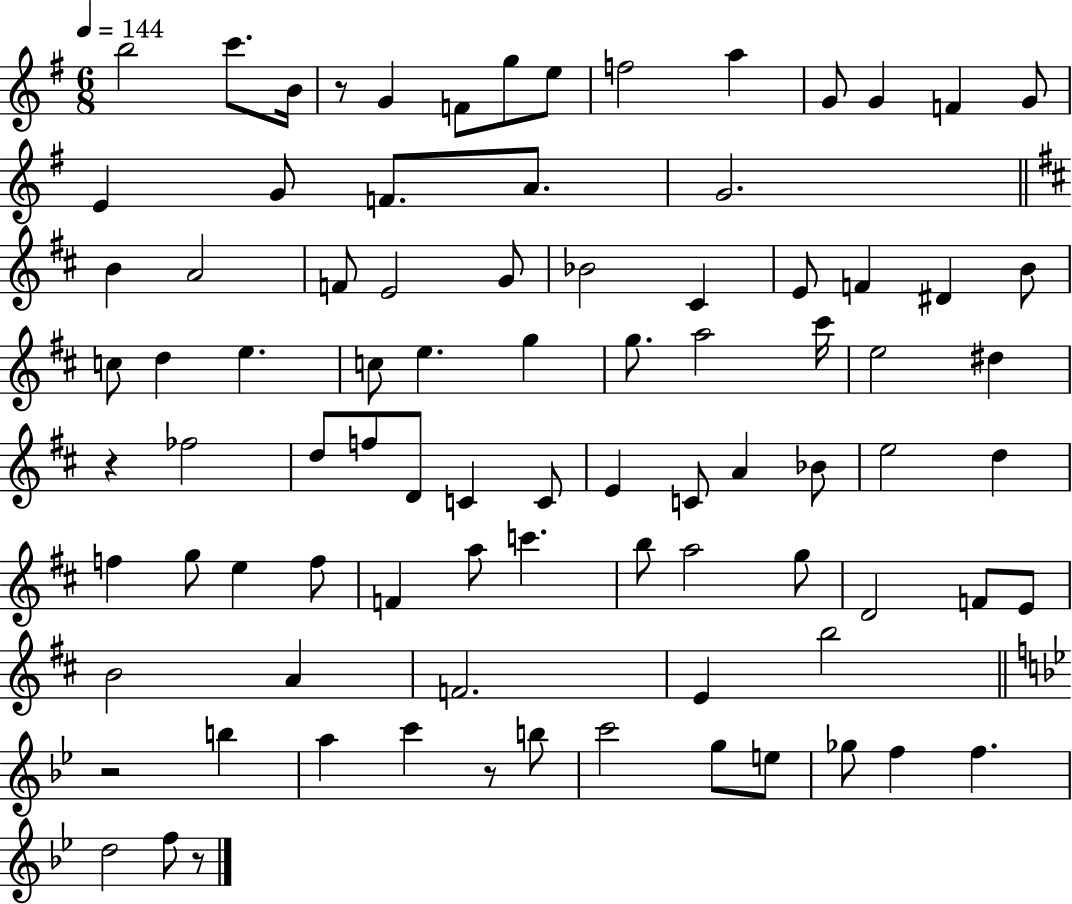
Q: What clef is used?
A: treble